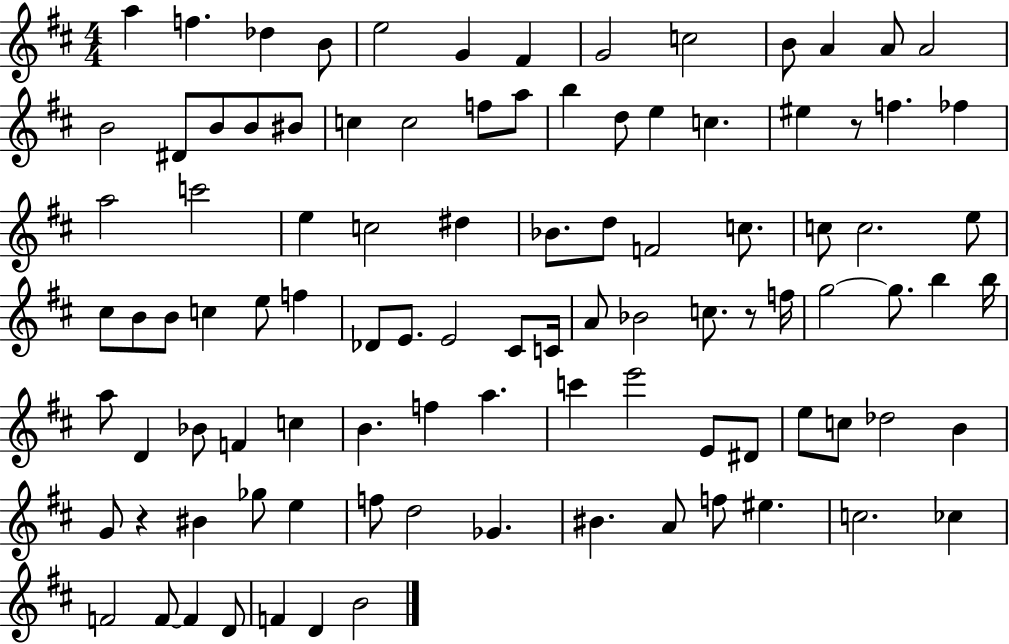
{
  \clef treble
  \numericTimeSignature
  \time 4/4
  \key d \major
  a''4 f''4. des''4 b'8 | e''2 g'4 fis'4 | g'2 c''2 | b'8 a'4 a'8 a'2 | \break b'2 dis'8 b'8 b'8 bis'8 | c''4 c''2 f''8 a''8 | b''4 d''8 e''4 c''4. | eis''4 r8 f''4. fes''4 | \break a''2 c'''2 | e''4 c''2 dis''4 | bes'8. d''8 f'2 c''8. | c''8 c''2. e''8 | \break cis''8 b'8 b'8 c''4 e''8 f''4 | des'8 e'8. e'2 cis'8 c'16 | a'8 bes'2 c''8. r8 f''16 | g''2~ g''8. b''4 b''16 | \break a''8 d'4 bes'8 f'4 c''4 | b'4. f''4 a''4. | c'''4 e'''2 e'8 dis'8 | e''8 c''8 des''2 b'4 | \break g'8 r4 bis'4 ges''8 e''4 | f''8 d''2 ges'4. | bis'4. a'8 f''8 eis''4. | c''2. ces''4 | \break f'2 f'8~ f'4 d'8 | f'4 d'4 b'2 | \bar "|."
}